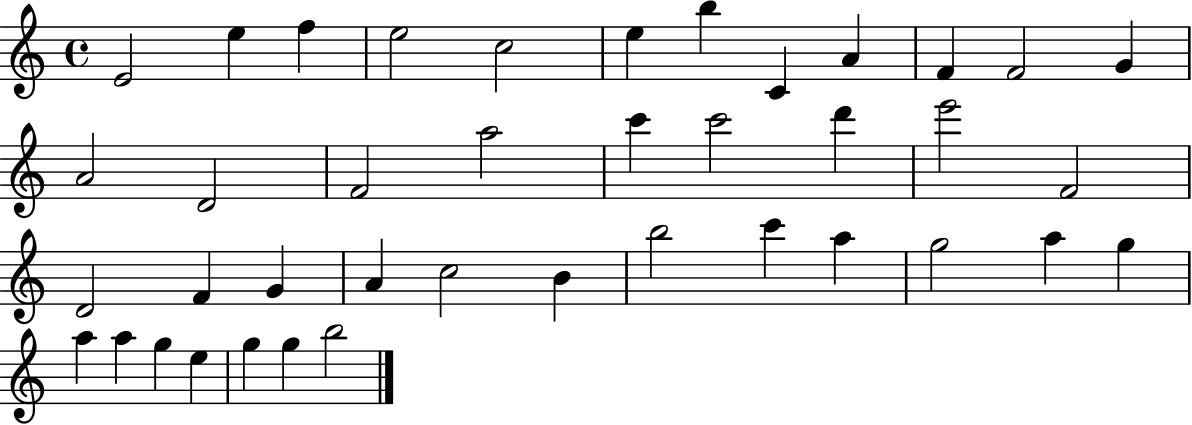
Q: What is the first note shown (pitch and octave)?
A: E4